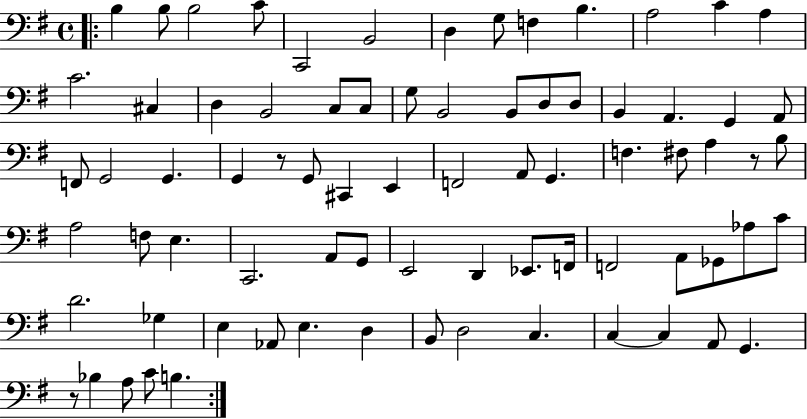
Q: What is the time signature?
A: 4/4